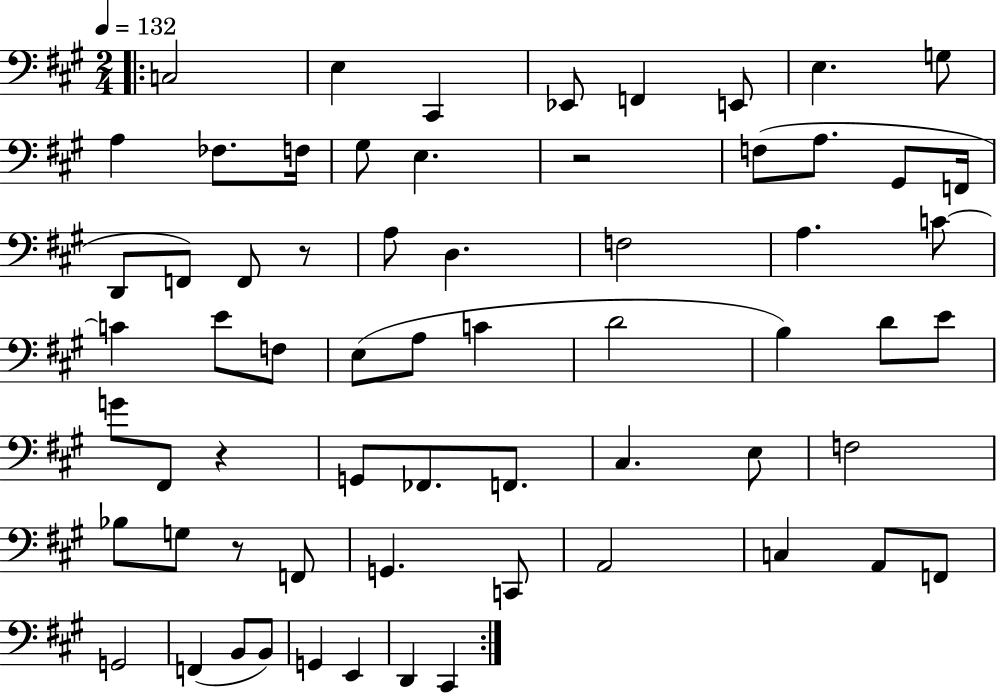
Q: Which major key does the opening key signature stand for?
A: A major